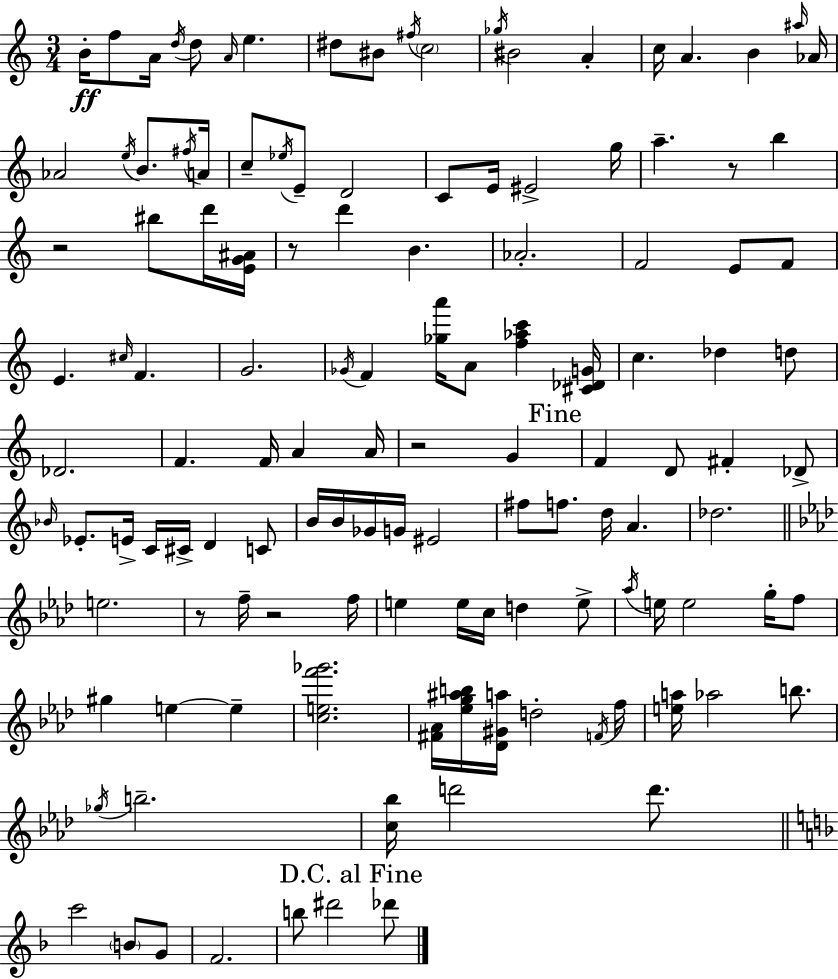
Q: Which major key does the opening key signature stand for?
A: C major